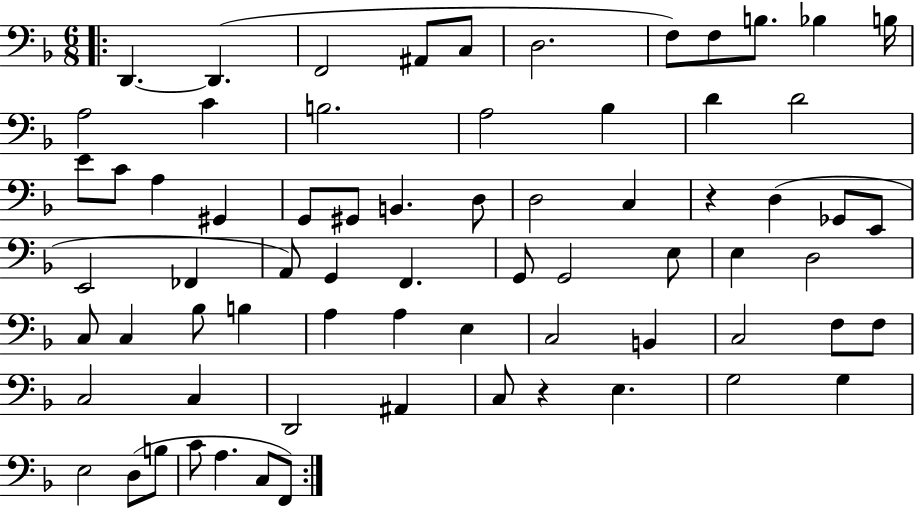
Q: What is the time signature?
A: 6/8